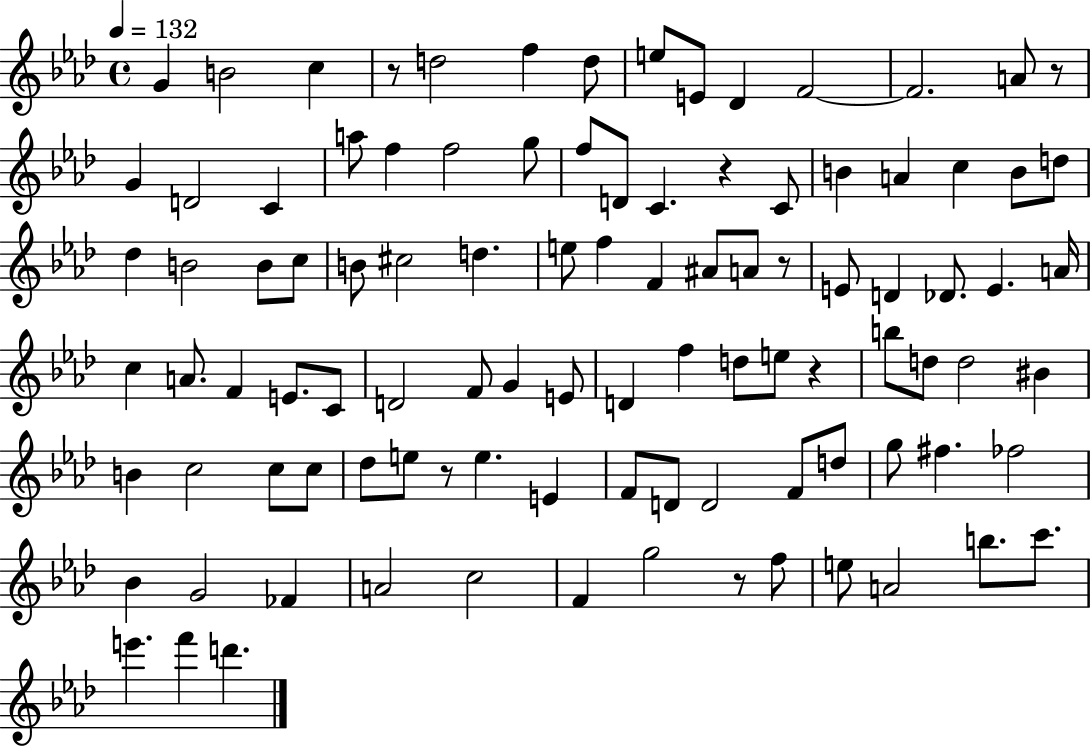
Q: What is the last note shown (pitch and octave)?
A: D6